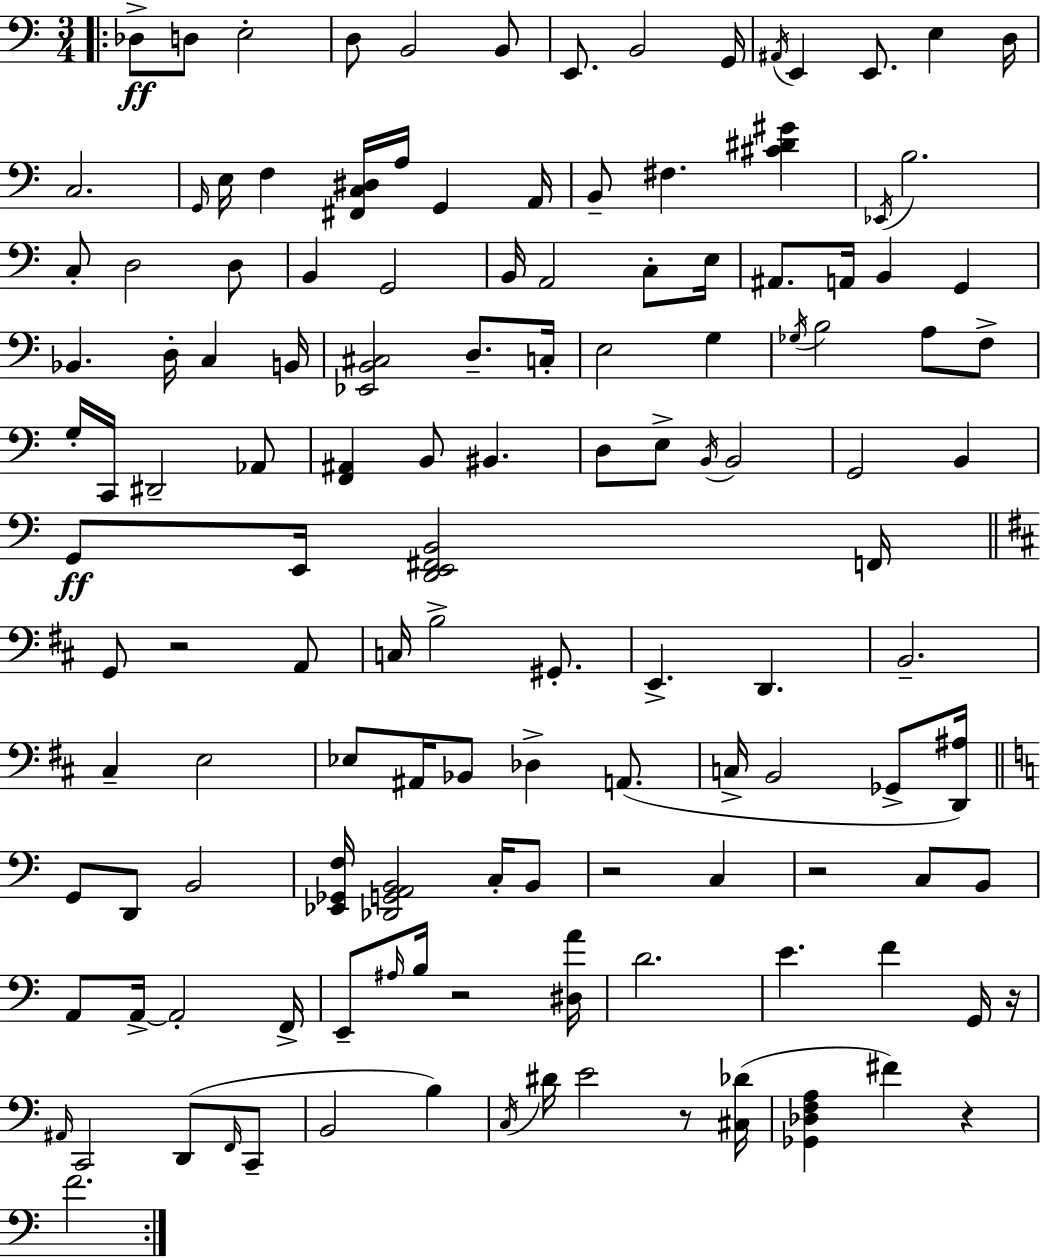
{
  \clef bass
  \numericTimeSignature
  \time 3/4
  \key c \major
  \repeat volta 2 { \bar ".|:" des8->\ff d8 e2-. | d8 b,2 b,8 | e,8. b,2 g,16 | \acciaccatura { ais,16 } e,4 e,8. e4 d16 | \break c2. | \grace { g,16 } e16 f4 <fis, c dis>16 a16 g,4 a,16 | b,8-- fis4. <cis' dis' gis'>4 | \acciaccatura { ees,16 } b2. | \break c8-. d2 d8 | b,4 g,2 | b,16 a,2 c8-. e16 | ais,8. a,16 b,4 g,4 | \break bes,4. d16-. c4 b,16 | <ees, b, cis>2 d8.-- c16-. | e2 g4 | \acciaccatura { ges16 } b2 a8 f8-> | \break g16-. c,16 dis,2-- aes,8 | <f, ais,>4 b,8 bis,4. | d8 e8-> \acciaccatura { b,16 } b,2 | g,2 b,4 | \break g,8\ff e,16 <d, e, fis, b,>2 f,16 | \bar "||" \break \key d \major g,8 r2 a,8 | c16 b2-> gis,8.-. | e,4.-> d,4. | b,2.-- | \break cis4-- e2 | ees8 ais,16 bes,8 des4-> a,8.( | c16-> b,2 ges,8-> <d, ais>16) | \bar "||" \break \key c \major g,8 d,8 b,2 | <ees, ges, f>16 <des, g, a, b,>2 c16-. b,8 | r2 c4 | r2 c8 b,8 | \break a,8 a,16->~ a,2-. f,16-> | e,8-- \grace { ais16 } b16 r2 <dis a'>16 | d'2. | e'4. f'4 g,16 r16 | \break \grace { ais,16 } c,2 d,8( \grace { f,16 } c,8-- | b,2 b4) | \acciaccatura { c16 } dis'16 e'2 r8 <cis des'>16( | <ges, des f a>4 fis'4) r4 | \break f'2. | }
}